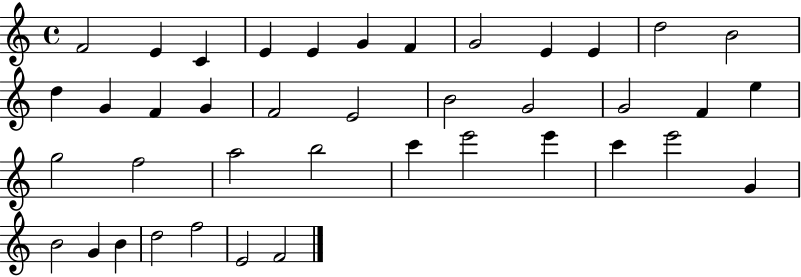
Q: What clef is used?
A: treble